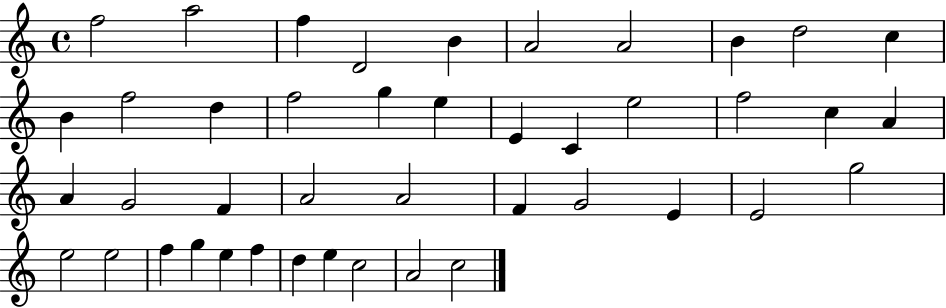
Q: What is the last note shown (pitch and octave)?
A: C5